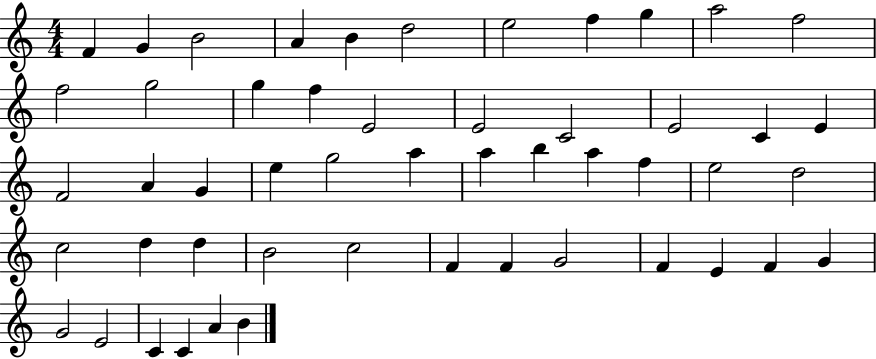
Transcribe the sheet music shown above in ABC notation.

X:1
T:
M:4/4
L:1/8
K:C
F2 G2 B4 | A2 B2 d4 | e4 f2 g2 | a4 f4 |
f4 g4 | g2 f2 E4 | E4 C4 | E4 C2 E2 |
F4 A2 G2 | e2 g4 a2 | a2 b2 a2 f2 | e4 d4 |
c4 d2 d2 | B4 c4 | F2 F2 G4 | F2 E2 F2 G2 |
G4 E4 | C2 C2 A2 B2 |]